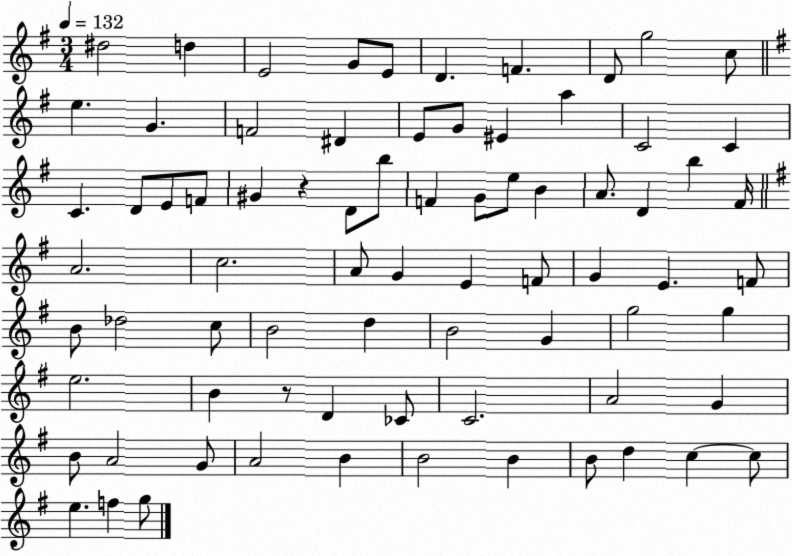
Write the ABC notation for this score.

X:1
T:
M:3/4
L:1/8
Q:1/4=132
K:G
^d4 =d2 | E4 G E | D3 =F3 | D g4 c ||
K:G
e3 G3 | =F4 ^D2 | E G ^E2 a2 | C4 C2 |
C3 D E =F | ^G2 z2 D b | =F2 G e B2 | A3/2 D2 b2 F/2 ||
K:G
A6 | c6 | A G2 E2 =F | G2 E3 =F |
B _d4 c | B4 d2 | B4 G2 | g4 g2 |
e6 | B2 z D2 _C | C6 | A4 G2 |
B A4 G | A4 B2 | B4 B2 | B d2 c2- c |
e3 =f2 g |]